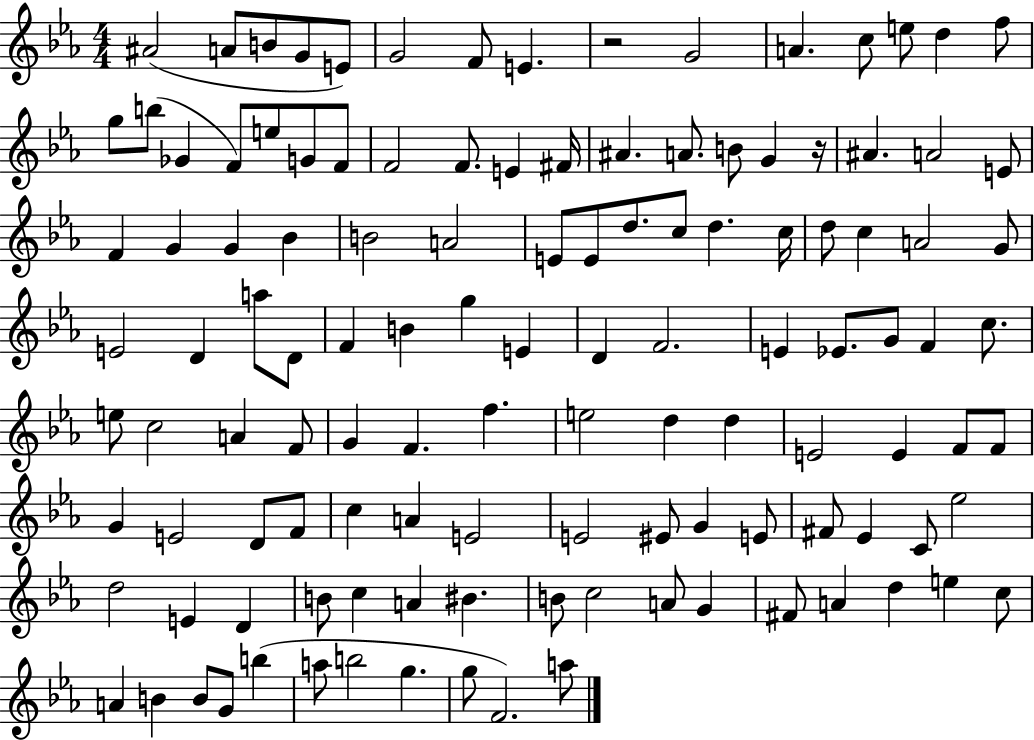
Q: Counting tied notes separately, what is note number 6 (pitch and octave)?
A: G4